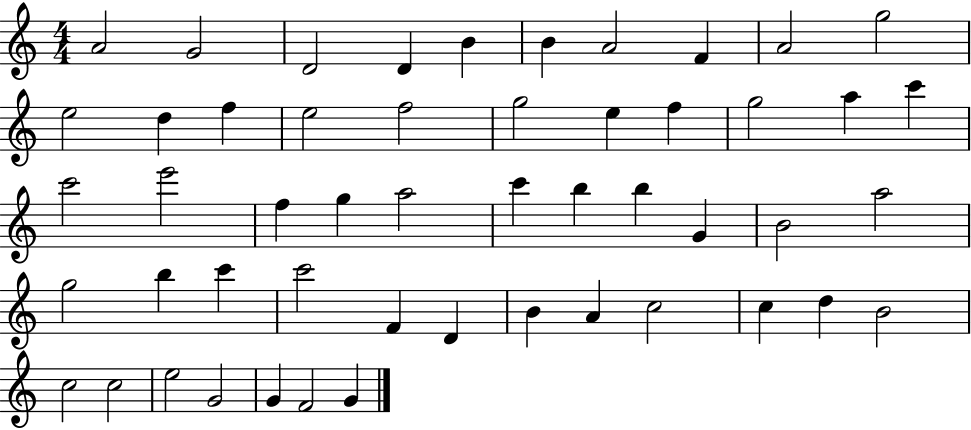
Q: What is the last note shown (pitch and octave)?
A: G4